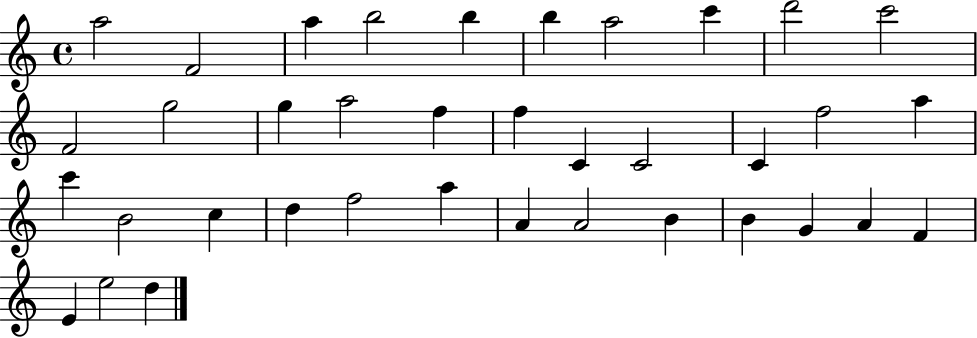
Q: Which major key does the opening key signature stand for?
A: C major